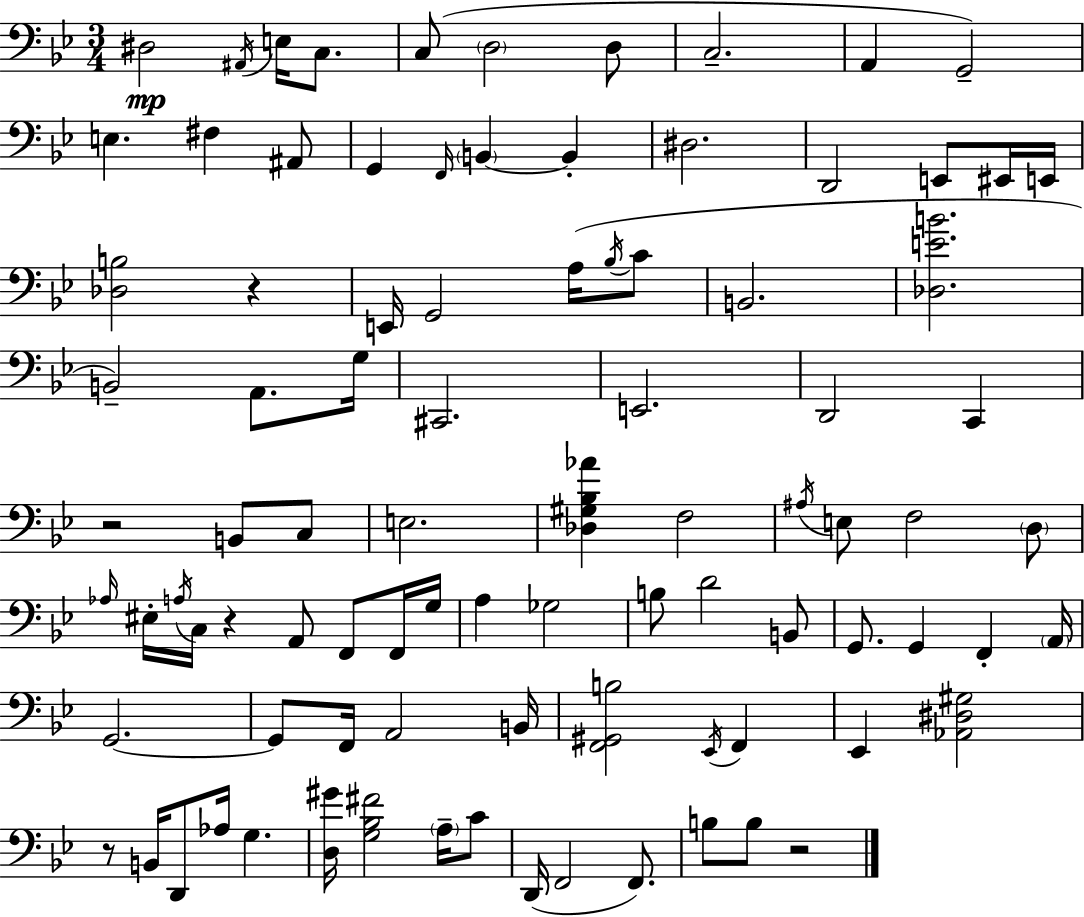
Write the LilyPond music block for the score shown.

{
  \clef bass
  \numericTimeSignature
  \time 3/4
  \key bes \major
  dis2\mp \acciaccatura { ais,16 } e16 c8. | c8( \parenthesize d2 d8 | c2.-- | a,4 g,2--) | \break e4. fis4 ais,8 | g,4 \grace { f,16 } \parenthesize b,4~ b,4-. | dis2. | d,2 e,8 eis,16 e,16 | \break <des b>2 r4 | e,16 g,2 a16( \acciaccatura { bes16 } c'8 | b,2. | <des e' b'>2. | \break b,2--) a,8. g16 | cis,2. | e,2. | d,2 c,4 | \break r2 b,8 c8 | e2. | <des gis bes aes'>4 f2 | \acciaccatura { ais16 } e8 f2 \parenthesize d8 | \break \grace { aes16 } eis16-. \acciaccatura { a16 } c16 r4 a,8 f,8 f,16 g16 | a4 ges2 | b8 d'2 b,8 | g,8. g,4 f,4-. \parenthesize a,16 | \break g,2.~ | g,8 f,16 a,2 b,16 | <f, gis, b>2 \acciaccatura { ees,16 } f,4 | ees,4 <aes, dis gis>2 | \break r8 b,16 d,8 aes16 g4. | <d gis'>16 <g bes fis'>2 \parenthesize a16-- c'8 | d,16( f,2 f,8.) | b8 b8 r2 | \break \bar "|."
}